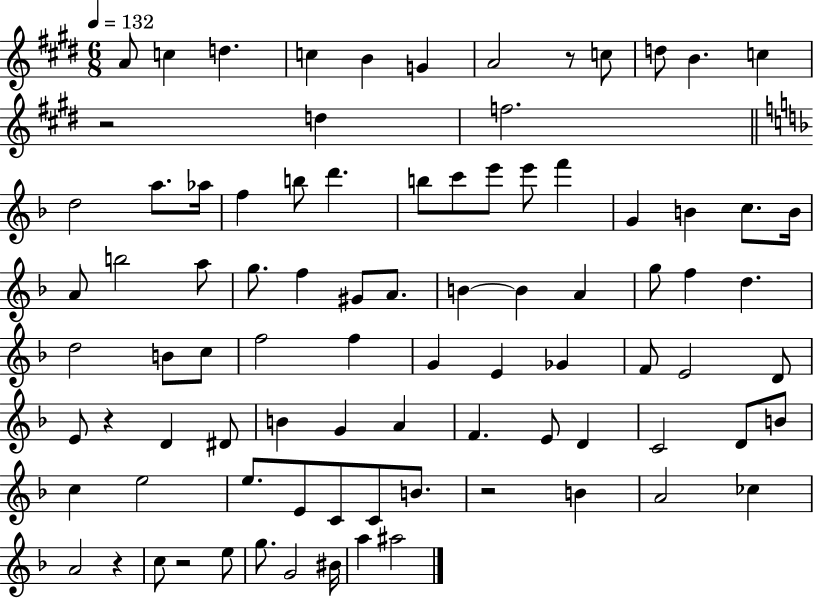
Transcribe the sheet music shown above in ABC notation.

X:1
T:
M:6/8
L:1/8
Q:1/4=132
K:E
A =c2 =d3 | =c2 B2 =G2 | A4 z =c | =d B3 =c2 |
z4 =d2 | =f6 ||
K:F
d4 a3/2 _a/2 | f2 =b d'3 | =b c' e' e' f'2 | G2 =B2 c3/2 =B/2 |
A =b4 a | g3/2 f2 ^G A3/2 | =B2- =B2 A2 | g f2 d3 |
d4 =B c | f4 f2 | G2 E2 _G2 | F E4 D |
E z2 D2 ^D | =B2 G2 A2 | F3 E D2 | C4 D =B |
c2 e4 | e3/2 E C C =B3/2 | z4 =B2 | A4 _c2 |
A4 z2 | c z4 e | g3/2 G4 ^B/2 | a2 ^a4 |]